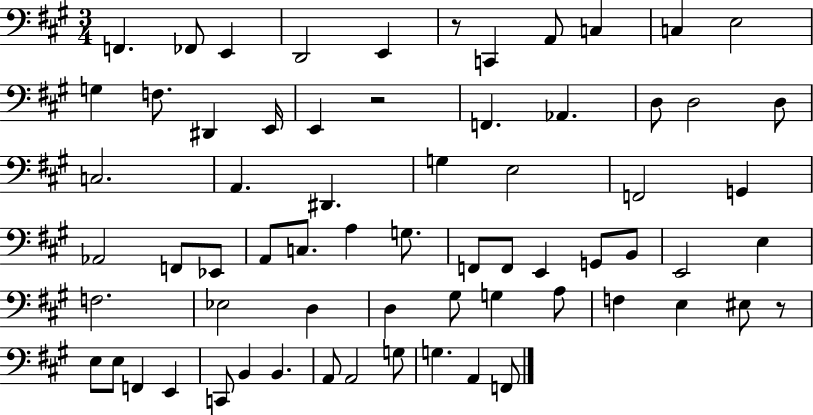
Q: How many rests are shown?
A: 3